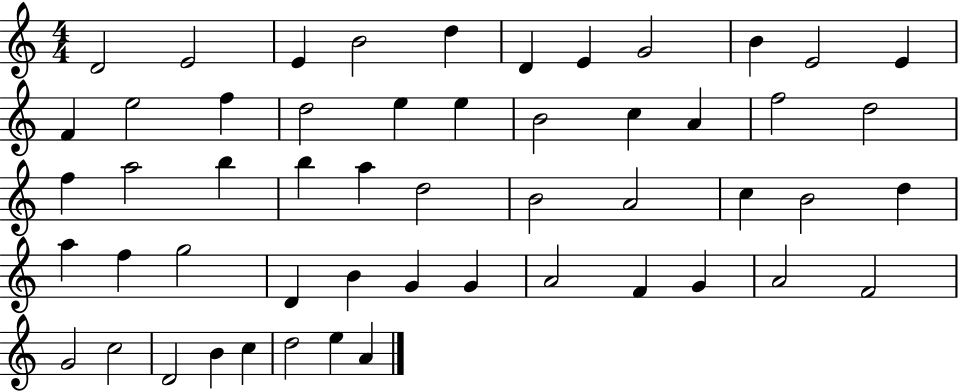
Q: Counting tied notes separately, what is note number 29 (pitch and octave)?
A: B4